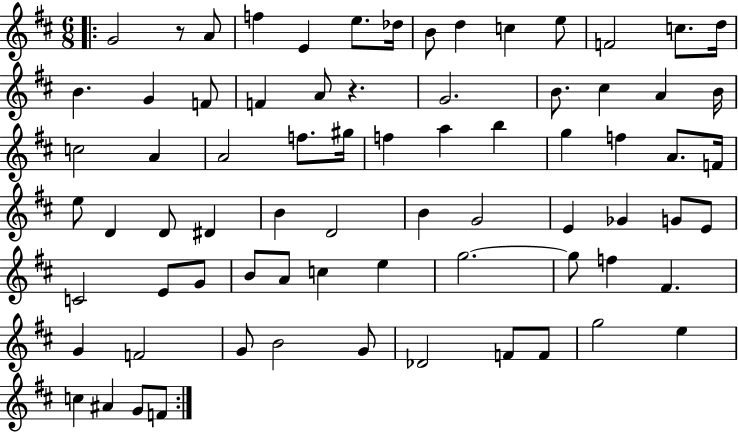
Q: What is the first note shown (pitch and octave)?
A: G4